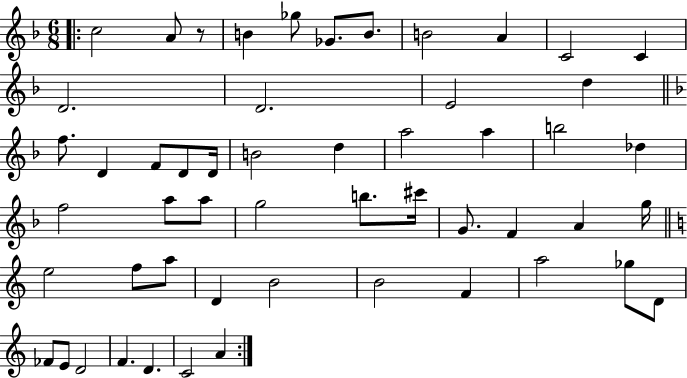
{
  \clef treble
  \numericTimeSignature
  \time 6/8
  \key f \major
  \repeat volta 2 { \bar ".|:" c''2 a'8 r8 | b'4 ges''8 ges'8. b'8. | b'2 a'4 | c'2 c'4 | \break d'2. | d'2. | e'2 d''4 | \bar "||" \break \key d \minor f''8. d'4 f'8 d'8 d'16 | b'2 d''4 | a''2 a''4 | b''2 des''4 | \break f''2 a''8 a''8 | g''2 b''8. cis'''16 | g'8. f'4 a'4 g''16 | \bar "||" \break \key c \major e''2 f''8 a''8 | d'4 b'2 | b'2 f'4 | a''2 ges''8 d'8 | \break fes'8 e'8 d'2 | f'4. d'4. | c'2 a'4 | }
}